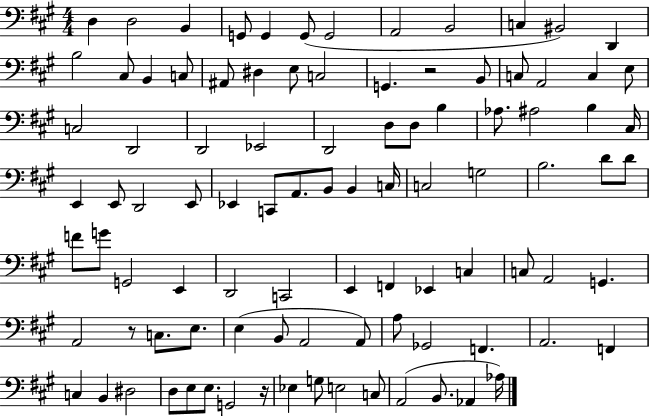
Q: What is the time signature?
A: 4/4